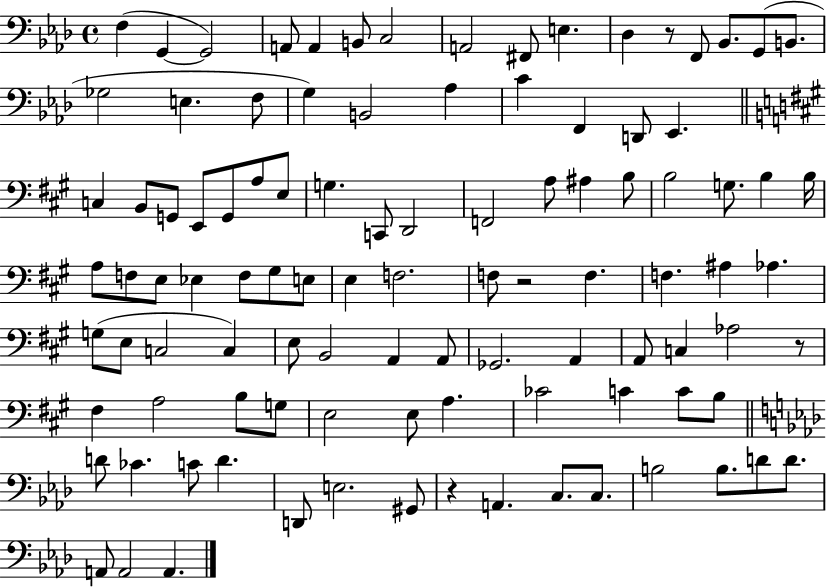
F3/q G2/q G2/h A2/e A2/q B2/e C3/h A2/h F#2/e E3/q. Db3/q R/e F2/e Bb2/e. G2/e B2/e. Gb3/h E3/q. F3/e G3/q B2/h Ab3/q C4/q F2/q D2/e Eb2/q. C3/q B2/e G2/e E2/e G2/e A3/e E3/e G3/q. C2/e D2/h F2/h A3/e A#3/q B3/e B3/h G3/e. B3/q B3/s A3/e F3/e E3/e Eb3/q F3/e G#3/e E3/e E3/q F3/h. F3/e R/h F3/q. F3/q. A#3/q Ab3/q. G3/e E3/e C3/h C3/q E3/e B2/h A2/q A2/e Gb2/h. A2/q A2/e C3/q Ab3/h R/e F#3/q A3/h B3/e G3/e E3/h E3/e A3/q. Cb4/h C4/q C4/e B3/e D4/e Cb4/q. C4/e D4/q. D2/e E3/h. G#2/e R/q A2/q. C3/e. C3/e. B3/h B3/e. D4/e D4/e. A2/e A2/h A2/q.